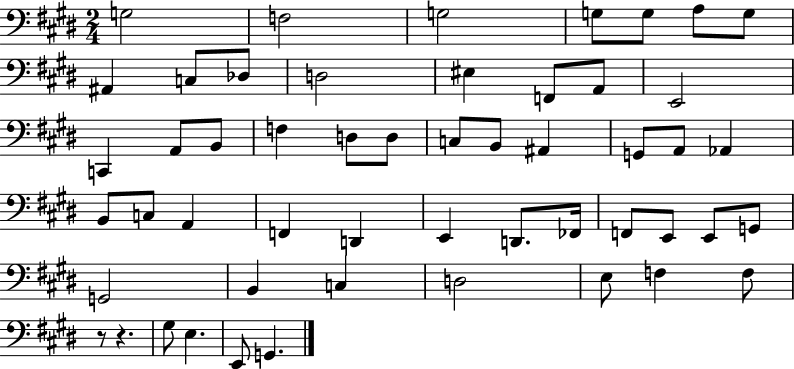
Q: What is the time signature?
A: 2/4